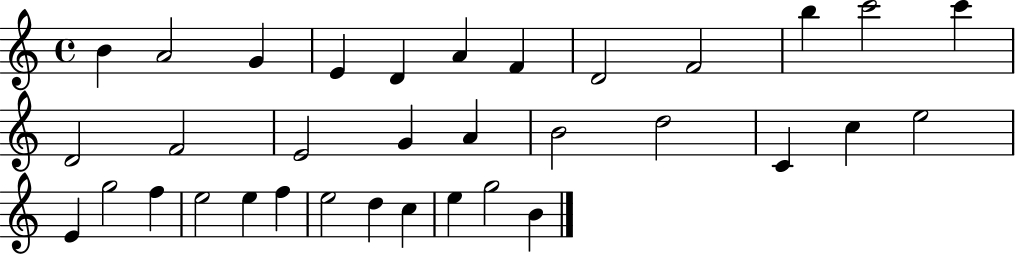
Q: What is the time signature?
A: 4/4